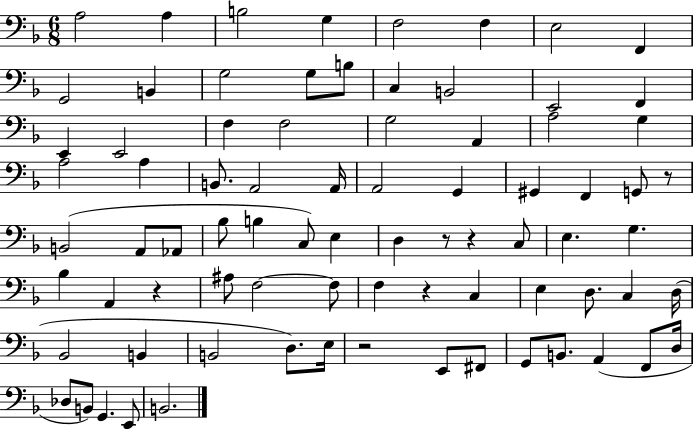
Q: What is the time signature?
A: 6/8